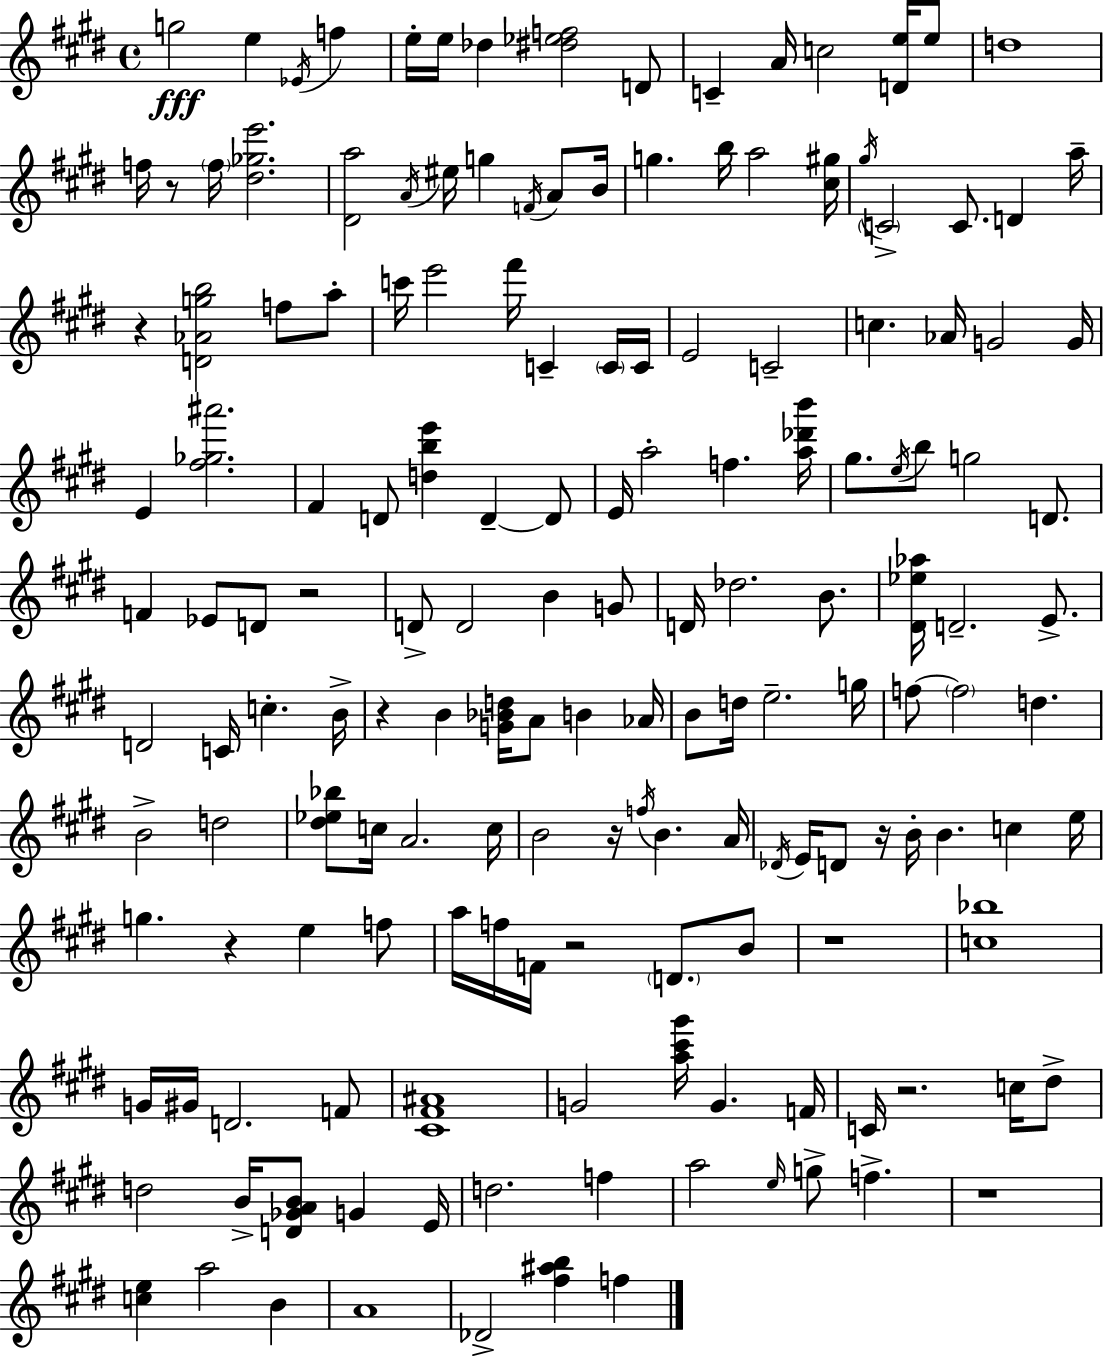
X:1
T:
M:C
L:1/8
K:E
!fff!=g4 e2 {/_E/2} =f2 | .e/2 e/2 _d2 [^d_e=f]4 =D | !tenuto!=C2 A/2 =c4 [=De]/2 e | =d8 |
=f/2 z =f/2 [d_ge']6 | [Da]4 {/A/2} ^e/2 =g2 {/=F/2} A B/2 | =g3 b/2 a4 [c^g]/2 | {/g/2} !accent!=C4 =C3/2 =D2 !tenuto!a/2 |
z2 [=D_A=gb]4 =f .=a | =c'/2 e'4 f'/2 !tenuto!=C2 =C/2 =C/2 | E4 !tenuto!=C4 | =c3 _A/2 =G4 =G/2 |
E2 [f_g^a']6 | F2 =D [=dbe']2 !tenuto!=D2- =D | E/2 .a4 =f3 [a_d'b']/2 | g3/2 {/e/2} b =g4 =D3/2 |
=F2 _E =D z4 | !accent!=D =D4 B2 =G | =D/2 _d6 B3/2 | [D_e_a]/2 !tenuto!=D6 !accent!=E3/2 |
=D4 =C/2 .=c3 !accent!B/2 | z2 B2 [=G_B=d]/2 A =B2 _A/2 | B =d/2 !tenuto!e6 =g/2 | =f- =f4 =d3 |
!accent!B4 =d4 | [d_e_b] =c/2 A6 =c/2 | B4 z/2 {/=f/2} B3 A/2 | {/_D/2} E/2 =D z/2 .B/2 B3 =c2 e/2 |
=g3 z2 e2 =f | a/2 =f/2 =F/2 z4 =D3/2 B | z8 | [=c_b]8 |
=G/2 ^G/2 =D6 =F | [CF^A]8 | =G4 [ac'^g']/2 =G3 =F/2 | =C/2 z6 =c/2 !accent!d |
=d4 !accent!B/2 [=D_GAB] =G2 E/2 | =d6 =f2 | a4 {e/2} !accent!=g !accent!=f3 | z8 |
[=ce]2 a4 B2 | A8 | !accent!_D4 [f^ab]2 =f2 |]